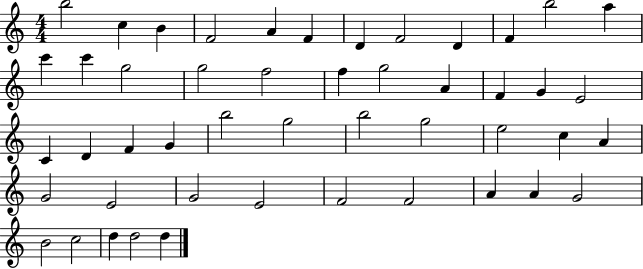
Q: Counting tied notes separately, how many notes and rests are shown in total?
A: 48